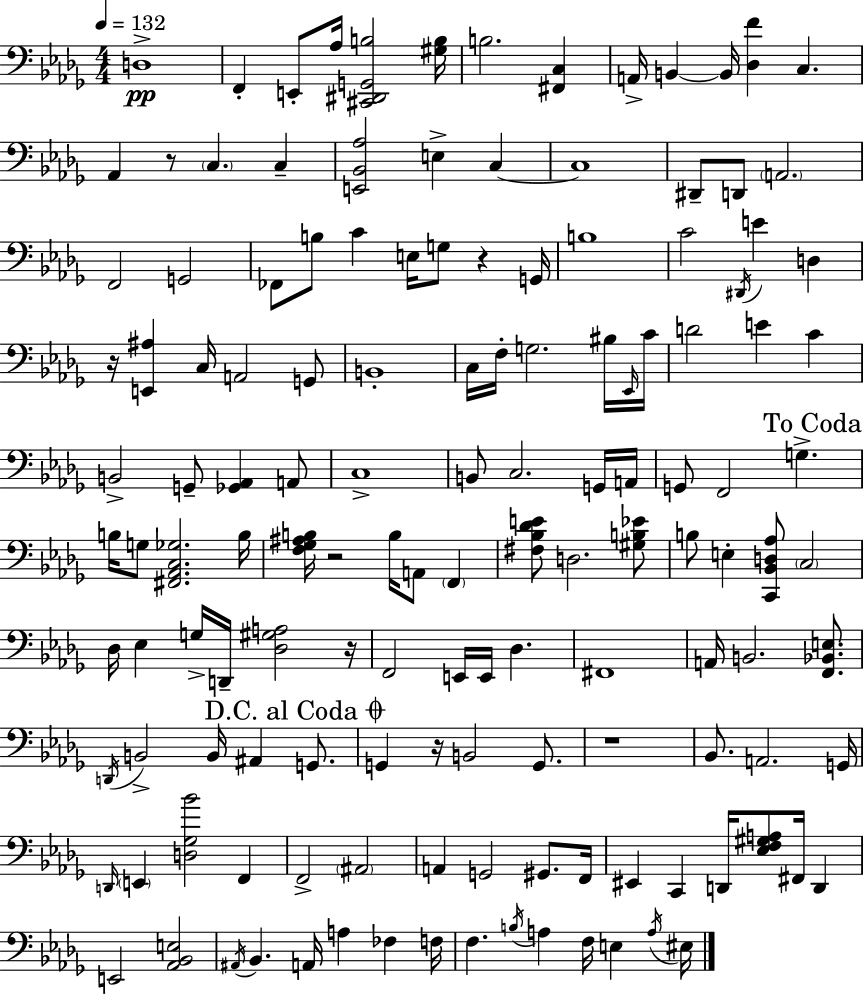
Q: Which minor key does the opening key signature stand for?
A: Bb minor